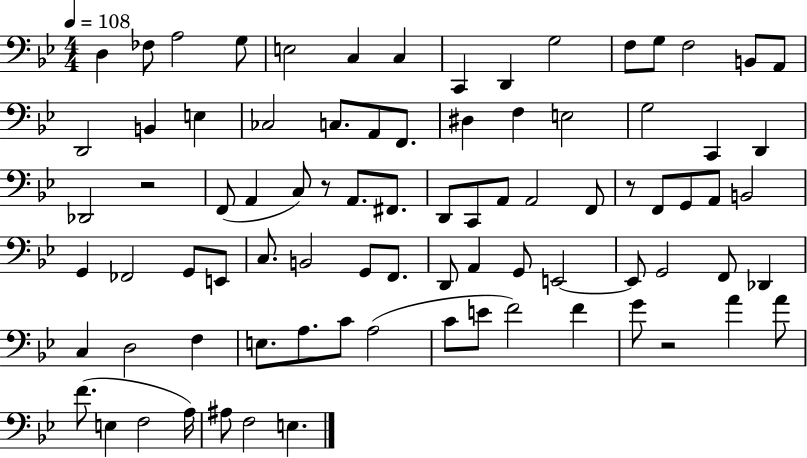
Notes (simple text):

D3/q Fb3/e A3/h G3/e E3/h C3/q C3/q C2/q D2/q G3/h F3/e G3/e F3/h B2/e A2/e D2/h B2/q E3/q Cb3/h C3/e. A2/e F2/e. D#3/q F3/q E3/h G3/h C2/q D2/q Db2/h R/h F2/e A2/q C3/e R/e A2/e. F#2/e. D2/e C2/e A2/e A2/h F2/e R/e F2/e G2/e A2/e B2/h G2/q Fb2/h G2/e E2/e C3/e. B2/h G2/e F2/e. D2/e A2/q G2/e E2/h E2/e G2/h F2/e Db2/q C3/q D3/h F3/q E3/e. A3/e. C4/e A3/h C4/e E4/e F4/h F4/q G4/e R/h A4/q A4/e F4/e. E3/q F3/h A3/s A#3/e F3/h E3/q.